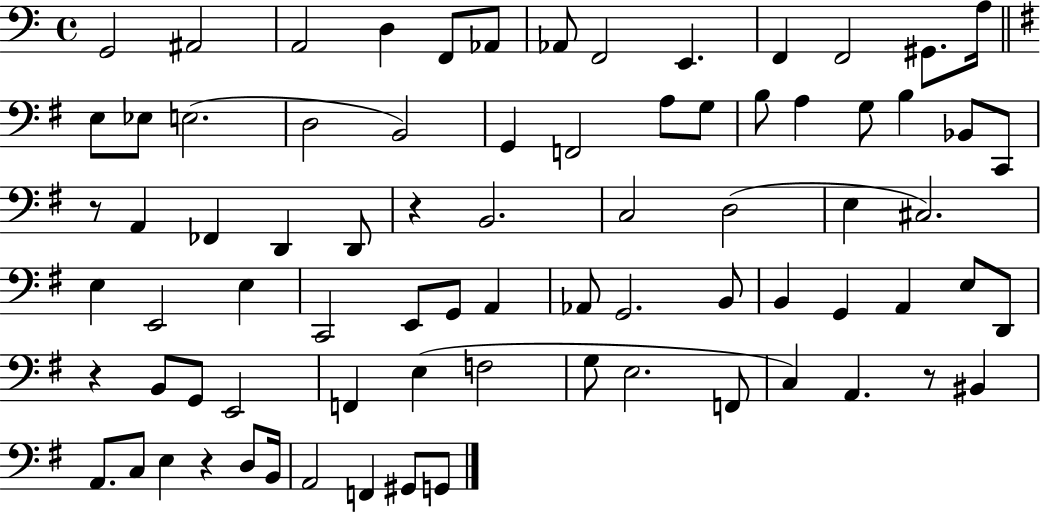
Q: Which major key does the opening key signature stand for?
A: C major